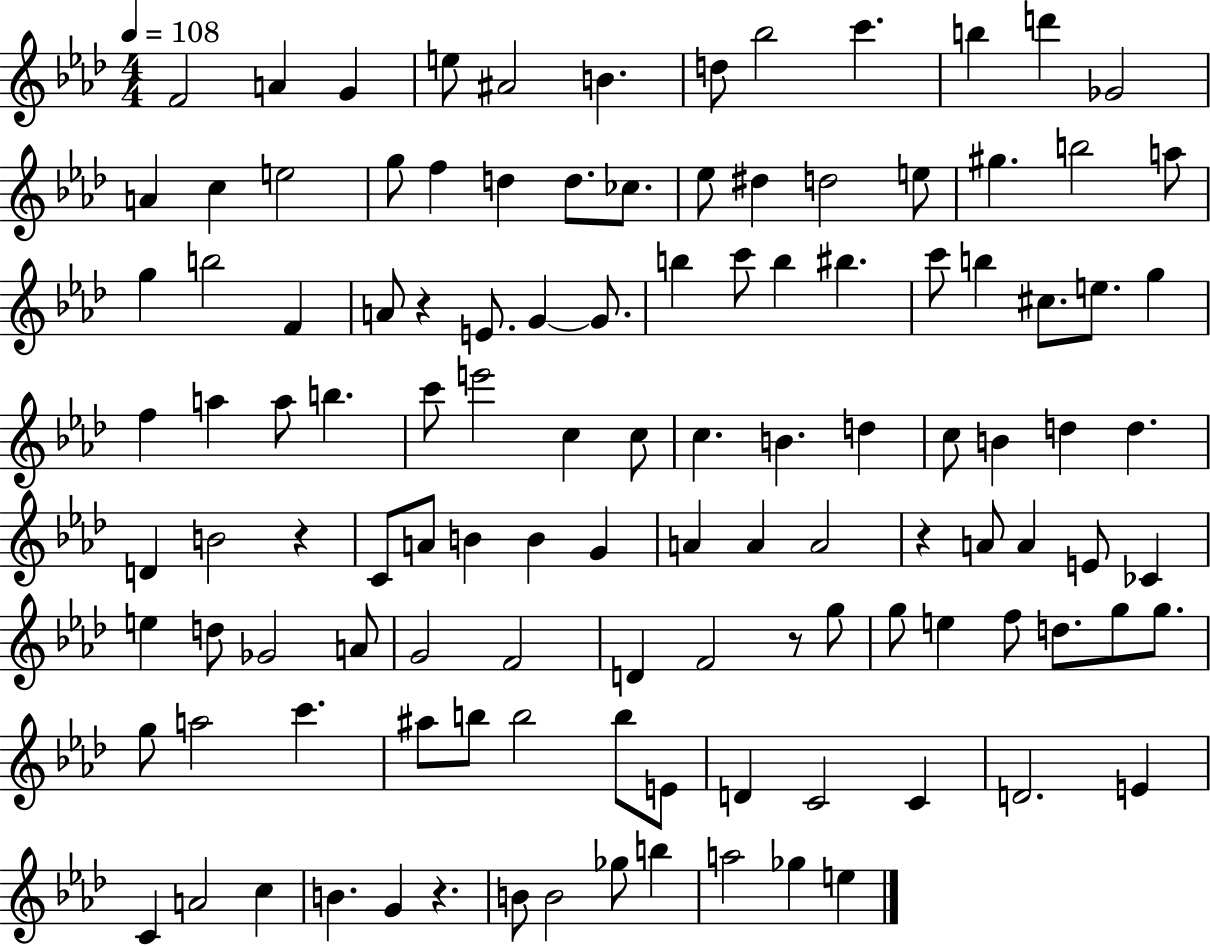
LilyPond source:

{
  \clef treble
  \numericTimeSignature
  \time 4/4
  \key aes \major
  \tempo 4 = 108
  f'2 a'4 g'4 | e''8 ais'2 b'4. | d''8 bes''2 c'''4. | b''4 d'''4 ges'2 | \break a'4 c''4 e''2 | g''8 f''4 d''4 d''8. ces''8. | ees''8 dis''4 d''2 e''8 | gis''4. b''2 a''8 | \break g''4 b''2 f'4 | a'8 r4 e'8. g'4~ g'8. | b''4 c'''8 b''4 bis''4. | c'''8 b''4 cis''8. e''8. g''4 | \break f''4 a''4 a''8 b''4. | c'''8 e'''2 c''4 c''8 | c''4. b'4. d''4 | c''8 b'4 d''4 d''4. | \break d'4 b'2 r4 | c'8 a'8 b'4 b'4 g'4 | a'4 a'4 a'2 | r4 a'8 a'4 e'8 ces'4 | \break e''4 d''8 ges'2 a'8 | g'2 f'2 | d'4 f'2 r8 g''8 | g''8 e''4 f''8 d''8. g''8 g''8. | \break g''8 a''2 c'''4. | ais''8 b''8 b''2 b''8 e'8 | d'4 c'2 c'4 | d'2. e'4 | \break c'4 a'2 c''4 | b'4. g'4 r4. | b'8 b'2 ges''8 b''4 | a''2 ges''4 e''4 | \break \bar "|."
}